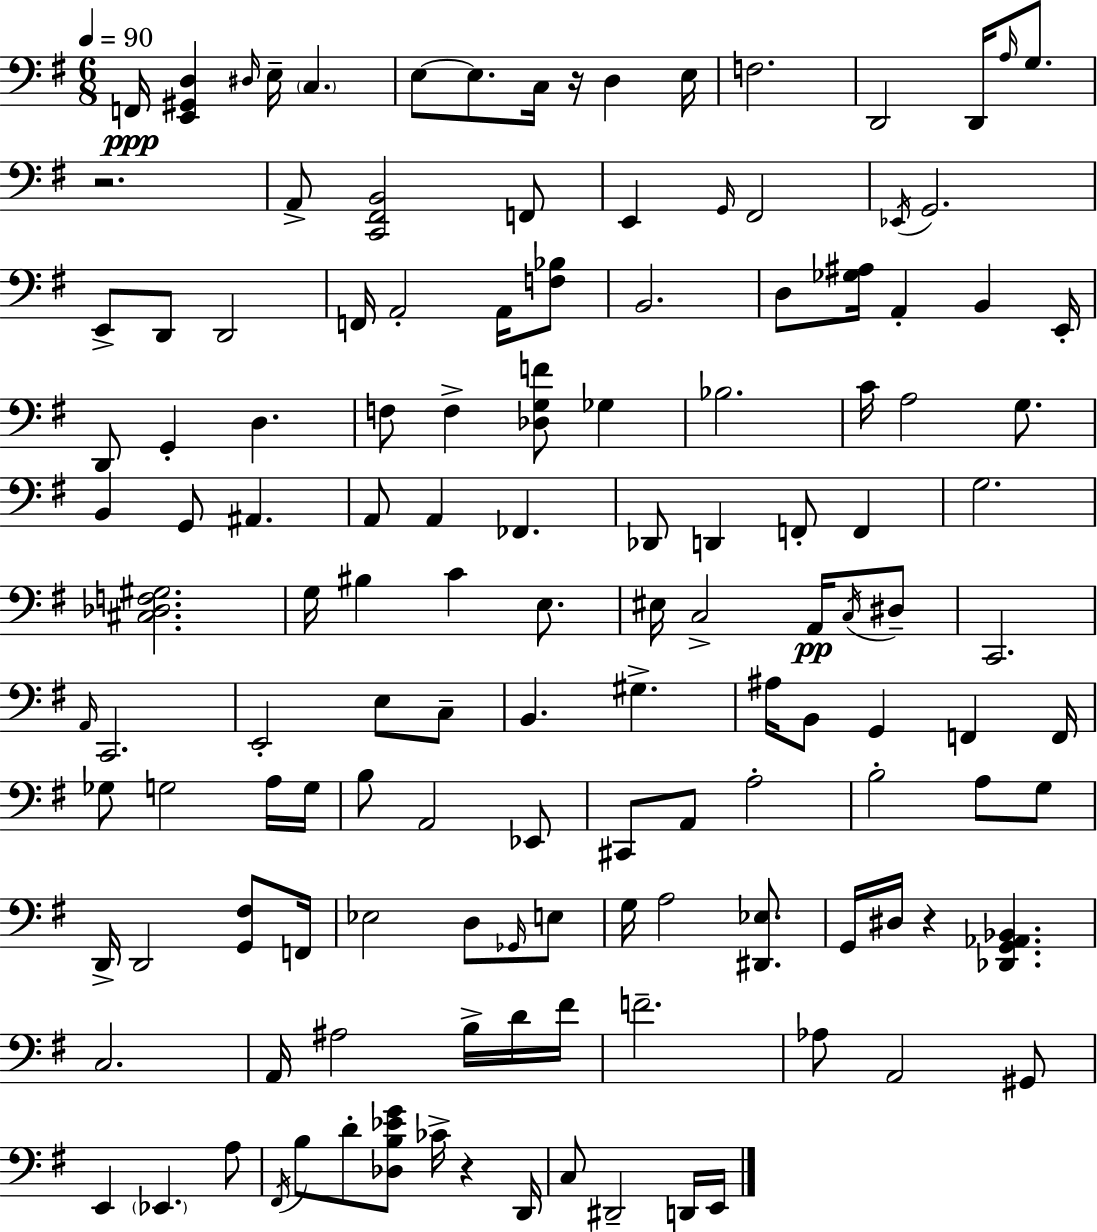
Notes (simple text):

F2/s [E2,G#2,D3]/q {D#3/s} E3/s C3/q. E3/e E3/e. C3/s R/s D3/q E3/s F3/h. D2/h D2/s {A3/s} G3/e. R/h. A2/e [C2,F#2,B2]/h F2/e E2/q {G2/s} F#2/h {Eb2/s} G2/h. E2/e D2/e D2/h F2/s A2/h A2/s [F3,Bb3]/e B2/h. D3/e [Gb3,A#3]/s A2/q B2/q E2/s D2/e G2/q D3/q. F3/e F3/q [Db3,G3,F4]/e Gb3/q Bb3/h. C4/s A3/h G3/e. B2/q G2/e A#2/q. A2/e A2/q Fb2/q. Db2/e D2/q F2/e F2/q G3/h. [C#3,Db3,F3,G#3]/h. G3/s B#3/q C4/q E3/e. E#3/s C3/h A2/s {C3/s} D#3/e C2/h. {A2/s} C2/h. E2/h E3/e C3/e B2/q. G#3/q. A#3/s B2/e G2/q F2/q F2/s Gb3/e G3/h A3/s G3/s B3/e A2/h Eb2/e C#2/e A2/e A3/h B3/h A3/e G3/e D2/s D2/h [G2,F#3]/e F2/s Eb3/h D3/e {Gb2/s} E3/e G3/s A3/h [D#2,Eb3]/e. G2/s D#3/s R/q [Db2,G2,Ab2,Bb2]/q. C3/h. A2/s A#3/h B3/s D4/s F#4/s F4/h. Ab3/e A2/h G#2/e E2/q Eb2/q. A3/e {F#2/s} B3/e D4/e [Db3,B3,Eb4,G4]/e Cb4/s R/q D2/s C3/e D#2/h D2/s E2/s